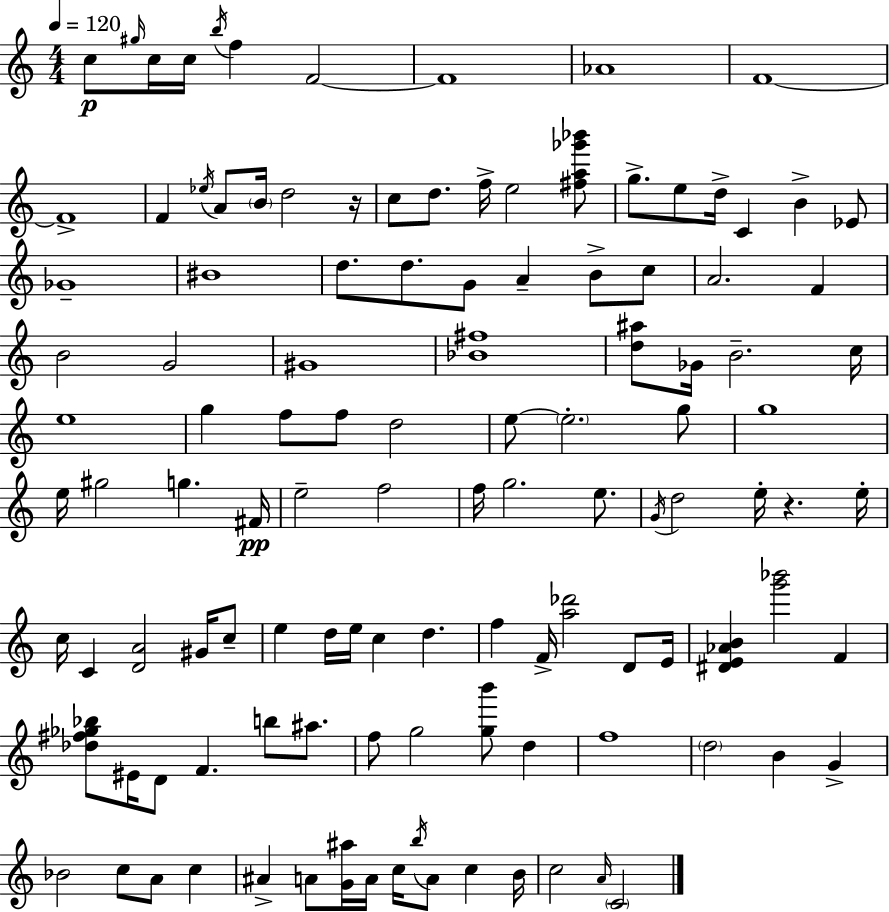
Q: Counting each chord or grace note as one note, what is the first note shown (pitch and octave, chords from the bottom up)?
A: C5